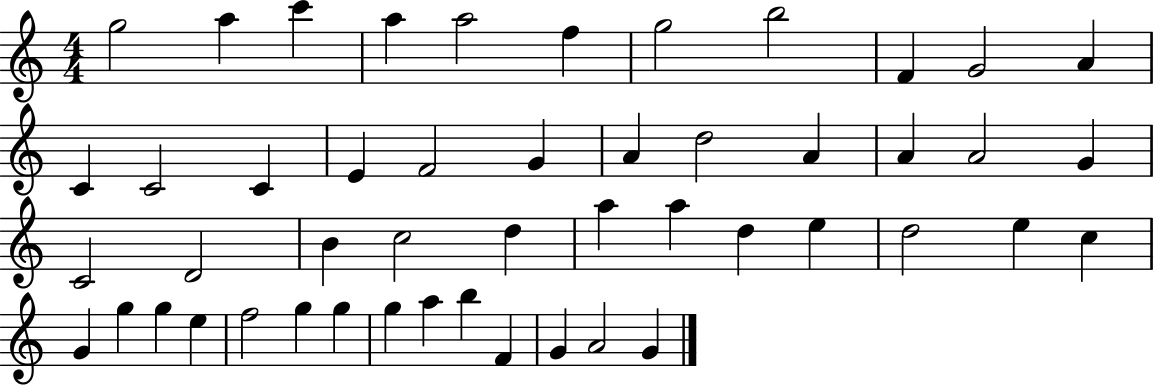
{
  \clef treble
  \numericTimeSignature
  \time 4/4
  \key c \major
  g''2 a''4 c'''4 | a''4 a''2 f''4 | g''2 b''2 | f'4 g'2 a'4 | \break c'4 c'2 c'4 | e'4 f'2 g'4 | a'4 d''2 a'4 | a'4 a'2 g'4 | \break c'2 d'2 | b'4 c''2 d''4 | a''4 a''4 d''4 e''4 | d''2 e''4 c''4 | \break g'4 g''4 g''4 e''4 | f''2 g''4 g''4 | g''4 a''4 b''4 f'4 | g'4 a'2 g'4 | \break \bar "|."
}